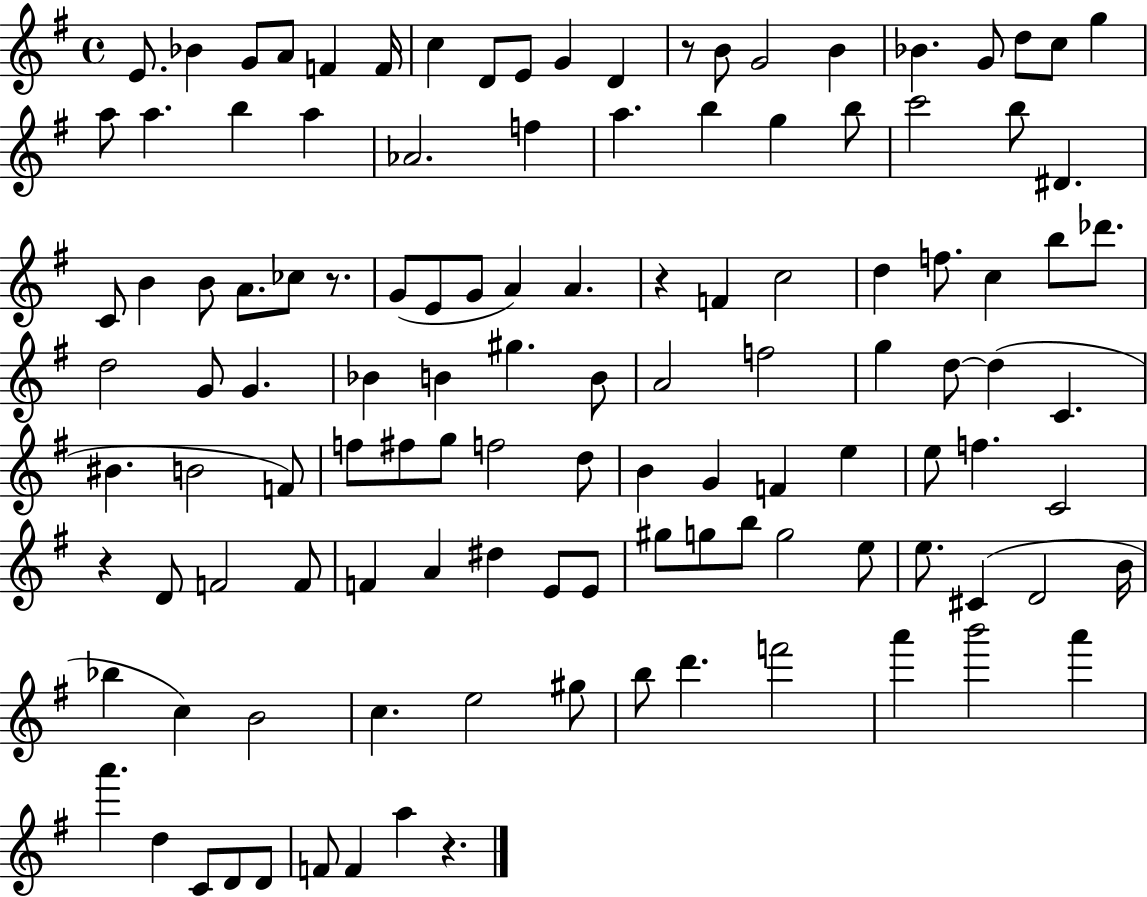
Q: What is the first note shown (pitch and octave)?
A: E4